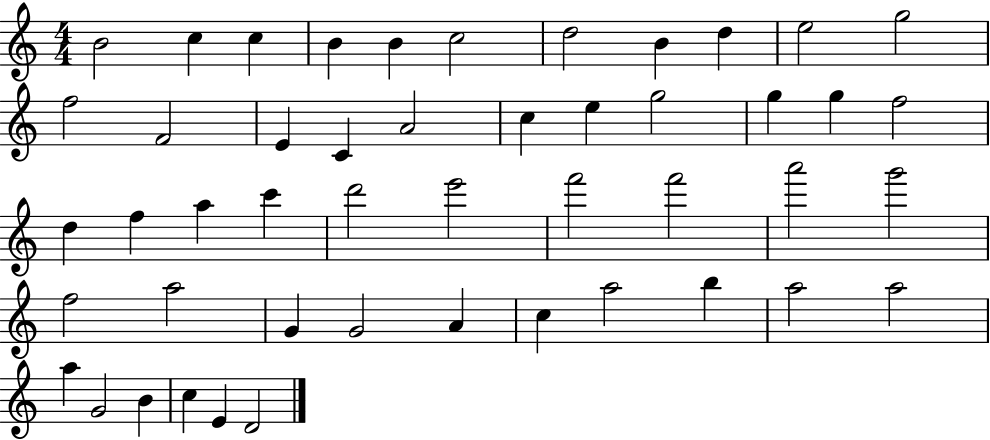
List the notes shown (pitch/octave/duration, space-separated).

B4/h C5/q C5/q B4/q B4/q C5/h D5/h B4/q D5/q E5/h G5/h F5/h F4/h E4/q C4/q A4/h C5/q E5/q G5/h G5/q G5/q F5/h D5/q F5/q A5/q C6/q D6/h E6/h F6/h F6/h A6/h G6/h F5/h A5/h G4/q G4/h A4/q C5/q A5/h B5/q A5/h A5/h A5/q G4/h B4/q C5/q E4/q D4/h